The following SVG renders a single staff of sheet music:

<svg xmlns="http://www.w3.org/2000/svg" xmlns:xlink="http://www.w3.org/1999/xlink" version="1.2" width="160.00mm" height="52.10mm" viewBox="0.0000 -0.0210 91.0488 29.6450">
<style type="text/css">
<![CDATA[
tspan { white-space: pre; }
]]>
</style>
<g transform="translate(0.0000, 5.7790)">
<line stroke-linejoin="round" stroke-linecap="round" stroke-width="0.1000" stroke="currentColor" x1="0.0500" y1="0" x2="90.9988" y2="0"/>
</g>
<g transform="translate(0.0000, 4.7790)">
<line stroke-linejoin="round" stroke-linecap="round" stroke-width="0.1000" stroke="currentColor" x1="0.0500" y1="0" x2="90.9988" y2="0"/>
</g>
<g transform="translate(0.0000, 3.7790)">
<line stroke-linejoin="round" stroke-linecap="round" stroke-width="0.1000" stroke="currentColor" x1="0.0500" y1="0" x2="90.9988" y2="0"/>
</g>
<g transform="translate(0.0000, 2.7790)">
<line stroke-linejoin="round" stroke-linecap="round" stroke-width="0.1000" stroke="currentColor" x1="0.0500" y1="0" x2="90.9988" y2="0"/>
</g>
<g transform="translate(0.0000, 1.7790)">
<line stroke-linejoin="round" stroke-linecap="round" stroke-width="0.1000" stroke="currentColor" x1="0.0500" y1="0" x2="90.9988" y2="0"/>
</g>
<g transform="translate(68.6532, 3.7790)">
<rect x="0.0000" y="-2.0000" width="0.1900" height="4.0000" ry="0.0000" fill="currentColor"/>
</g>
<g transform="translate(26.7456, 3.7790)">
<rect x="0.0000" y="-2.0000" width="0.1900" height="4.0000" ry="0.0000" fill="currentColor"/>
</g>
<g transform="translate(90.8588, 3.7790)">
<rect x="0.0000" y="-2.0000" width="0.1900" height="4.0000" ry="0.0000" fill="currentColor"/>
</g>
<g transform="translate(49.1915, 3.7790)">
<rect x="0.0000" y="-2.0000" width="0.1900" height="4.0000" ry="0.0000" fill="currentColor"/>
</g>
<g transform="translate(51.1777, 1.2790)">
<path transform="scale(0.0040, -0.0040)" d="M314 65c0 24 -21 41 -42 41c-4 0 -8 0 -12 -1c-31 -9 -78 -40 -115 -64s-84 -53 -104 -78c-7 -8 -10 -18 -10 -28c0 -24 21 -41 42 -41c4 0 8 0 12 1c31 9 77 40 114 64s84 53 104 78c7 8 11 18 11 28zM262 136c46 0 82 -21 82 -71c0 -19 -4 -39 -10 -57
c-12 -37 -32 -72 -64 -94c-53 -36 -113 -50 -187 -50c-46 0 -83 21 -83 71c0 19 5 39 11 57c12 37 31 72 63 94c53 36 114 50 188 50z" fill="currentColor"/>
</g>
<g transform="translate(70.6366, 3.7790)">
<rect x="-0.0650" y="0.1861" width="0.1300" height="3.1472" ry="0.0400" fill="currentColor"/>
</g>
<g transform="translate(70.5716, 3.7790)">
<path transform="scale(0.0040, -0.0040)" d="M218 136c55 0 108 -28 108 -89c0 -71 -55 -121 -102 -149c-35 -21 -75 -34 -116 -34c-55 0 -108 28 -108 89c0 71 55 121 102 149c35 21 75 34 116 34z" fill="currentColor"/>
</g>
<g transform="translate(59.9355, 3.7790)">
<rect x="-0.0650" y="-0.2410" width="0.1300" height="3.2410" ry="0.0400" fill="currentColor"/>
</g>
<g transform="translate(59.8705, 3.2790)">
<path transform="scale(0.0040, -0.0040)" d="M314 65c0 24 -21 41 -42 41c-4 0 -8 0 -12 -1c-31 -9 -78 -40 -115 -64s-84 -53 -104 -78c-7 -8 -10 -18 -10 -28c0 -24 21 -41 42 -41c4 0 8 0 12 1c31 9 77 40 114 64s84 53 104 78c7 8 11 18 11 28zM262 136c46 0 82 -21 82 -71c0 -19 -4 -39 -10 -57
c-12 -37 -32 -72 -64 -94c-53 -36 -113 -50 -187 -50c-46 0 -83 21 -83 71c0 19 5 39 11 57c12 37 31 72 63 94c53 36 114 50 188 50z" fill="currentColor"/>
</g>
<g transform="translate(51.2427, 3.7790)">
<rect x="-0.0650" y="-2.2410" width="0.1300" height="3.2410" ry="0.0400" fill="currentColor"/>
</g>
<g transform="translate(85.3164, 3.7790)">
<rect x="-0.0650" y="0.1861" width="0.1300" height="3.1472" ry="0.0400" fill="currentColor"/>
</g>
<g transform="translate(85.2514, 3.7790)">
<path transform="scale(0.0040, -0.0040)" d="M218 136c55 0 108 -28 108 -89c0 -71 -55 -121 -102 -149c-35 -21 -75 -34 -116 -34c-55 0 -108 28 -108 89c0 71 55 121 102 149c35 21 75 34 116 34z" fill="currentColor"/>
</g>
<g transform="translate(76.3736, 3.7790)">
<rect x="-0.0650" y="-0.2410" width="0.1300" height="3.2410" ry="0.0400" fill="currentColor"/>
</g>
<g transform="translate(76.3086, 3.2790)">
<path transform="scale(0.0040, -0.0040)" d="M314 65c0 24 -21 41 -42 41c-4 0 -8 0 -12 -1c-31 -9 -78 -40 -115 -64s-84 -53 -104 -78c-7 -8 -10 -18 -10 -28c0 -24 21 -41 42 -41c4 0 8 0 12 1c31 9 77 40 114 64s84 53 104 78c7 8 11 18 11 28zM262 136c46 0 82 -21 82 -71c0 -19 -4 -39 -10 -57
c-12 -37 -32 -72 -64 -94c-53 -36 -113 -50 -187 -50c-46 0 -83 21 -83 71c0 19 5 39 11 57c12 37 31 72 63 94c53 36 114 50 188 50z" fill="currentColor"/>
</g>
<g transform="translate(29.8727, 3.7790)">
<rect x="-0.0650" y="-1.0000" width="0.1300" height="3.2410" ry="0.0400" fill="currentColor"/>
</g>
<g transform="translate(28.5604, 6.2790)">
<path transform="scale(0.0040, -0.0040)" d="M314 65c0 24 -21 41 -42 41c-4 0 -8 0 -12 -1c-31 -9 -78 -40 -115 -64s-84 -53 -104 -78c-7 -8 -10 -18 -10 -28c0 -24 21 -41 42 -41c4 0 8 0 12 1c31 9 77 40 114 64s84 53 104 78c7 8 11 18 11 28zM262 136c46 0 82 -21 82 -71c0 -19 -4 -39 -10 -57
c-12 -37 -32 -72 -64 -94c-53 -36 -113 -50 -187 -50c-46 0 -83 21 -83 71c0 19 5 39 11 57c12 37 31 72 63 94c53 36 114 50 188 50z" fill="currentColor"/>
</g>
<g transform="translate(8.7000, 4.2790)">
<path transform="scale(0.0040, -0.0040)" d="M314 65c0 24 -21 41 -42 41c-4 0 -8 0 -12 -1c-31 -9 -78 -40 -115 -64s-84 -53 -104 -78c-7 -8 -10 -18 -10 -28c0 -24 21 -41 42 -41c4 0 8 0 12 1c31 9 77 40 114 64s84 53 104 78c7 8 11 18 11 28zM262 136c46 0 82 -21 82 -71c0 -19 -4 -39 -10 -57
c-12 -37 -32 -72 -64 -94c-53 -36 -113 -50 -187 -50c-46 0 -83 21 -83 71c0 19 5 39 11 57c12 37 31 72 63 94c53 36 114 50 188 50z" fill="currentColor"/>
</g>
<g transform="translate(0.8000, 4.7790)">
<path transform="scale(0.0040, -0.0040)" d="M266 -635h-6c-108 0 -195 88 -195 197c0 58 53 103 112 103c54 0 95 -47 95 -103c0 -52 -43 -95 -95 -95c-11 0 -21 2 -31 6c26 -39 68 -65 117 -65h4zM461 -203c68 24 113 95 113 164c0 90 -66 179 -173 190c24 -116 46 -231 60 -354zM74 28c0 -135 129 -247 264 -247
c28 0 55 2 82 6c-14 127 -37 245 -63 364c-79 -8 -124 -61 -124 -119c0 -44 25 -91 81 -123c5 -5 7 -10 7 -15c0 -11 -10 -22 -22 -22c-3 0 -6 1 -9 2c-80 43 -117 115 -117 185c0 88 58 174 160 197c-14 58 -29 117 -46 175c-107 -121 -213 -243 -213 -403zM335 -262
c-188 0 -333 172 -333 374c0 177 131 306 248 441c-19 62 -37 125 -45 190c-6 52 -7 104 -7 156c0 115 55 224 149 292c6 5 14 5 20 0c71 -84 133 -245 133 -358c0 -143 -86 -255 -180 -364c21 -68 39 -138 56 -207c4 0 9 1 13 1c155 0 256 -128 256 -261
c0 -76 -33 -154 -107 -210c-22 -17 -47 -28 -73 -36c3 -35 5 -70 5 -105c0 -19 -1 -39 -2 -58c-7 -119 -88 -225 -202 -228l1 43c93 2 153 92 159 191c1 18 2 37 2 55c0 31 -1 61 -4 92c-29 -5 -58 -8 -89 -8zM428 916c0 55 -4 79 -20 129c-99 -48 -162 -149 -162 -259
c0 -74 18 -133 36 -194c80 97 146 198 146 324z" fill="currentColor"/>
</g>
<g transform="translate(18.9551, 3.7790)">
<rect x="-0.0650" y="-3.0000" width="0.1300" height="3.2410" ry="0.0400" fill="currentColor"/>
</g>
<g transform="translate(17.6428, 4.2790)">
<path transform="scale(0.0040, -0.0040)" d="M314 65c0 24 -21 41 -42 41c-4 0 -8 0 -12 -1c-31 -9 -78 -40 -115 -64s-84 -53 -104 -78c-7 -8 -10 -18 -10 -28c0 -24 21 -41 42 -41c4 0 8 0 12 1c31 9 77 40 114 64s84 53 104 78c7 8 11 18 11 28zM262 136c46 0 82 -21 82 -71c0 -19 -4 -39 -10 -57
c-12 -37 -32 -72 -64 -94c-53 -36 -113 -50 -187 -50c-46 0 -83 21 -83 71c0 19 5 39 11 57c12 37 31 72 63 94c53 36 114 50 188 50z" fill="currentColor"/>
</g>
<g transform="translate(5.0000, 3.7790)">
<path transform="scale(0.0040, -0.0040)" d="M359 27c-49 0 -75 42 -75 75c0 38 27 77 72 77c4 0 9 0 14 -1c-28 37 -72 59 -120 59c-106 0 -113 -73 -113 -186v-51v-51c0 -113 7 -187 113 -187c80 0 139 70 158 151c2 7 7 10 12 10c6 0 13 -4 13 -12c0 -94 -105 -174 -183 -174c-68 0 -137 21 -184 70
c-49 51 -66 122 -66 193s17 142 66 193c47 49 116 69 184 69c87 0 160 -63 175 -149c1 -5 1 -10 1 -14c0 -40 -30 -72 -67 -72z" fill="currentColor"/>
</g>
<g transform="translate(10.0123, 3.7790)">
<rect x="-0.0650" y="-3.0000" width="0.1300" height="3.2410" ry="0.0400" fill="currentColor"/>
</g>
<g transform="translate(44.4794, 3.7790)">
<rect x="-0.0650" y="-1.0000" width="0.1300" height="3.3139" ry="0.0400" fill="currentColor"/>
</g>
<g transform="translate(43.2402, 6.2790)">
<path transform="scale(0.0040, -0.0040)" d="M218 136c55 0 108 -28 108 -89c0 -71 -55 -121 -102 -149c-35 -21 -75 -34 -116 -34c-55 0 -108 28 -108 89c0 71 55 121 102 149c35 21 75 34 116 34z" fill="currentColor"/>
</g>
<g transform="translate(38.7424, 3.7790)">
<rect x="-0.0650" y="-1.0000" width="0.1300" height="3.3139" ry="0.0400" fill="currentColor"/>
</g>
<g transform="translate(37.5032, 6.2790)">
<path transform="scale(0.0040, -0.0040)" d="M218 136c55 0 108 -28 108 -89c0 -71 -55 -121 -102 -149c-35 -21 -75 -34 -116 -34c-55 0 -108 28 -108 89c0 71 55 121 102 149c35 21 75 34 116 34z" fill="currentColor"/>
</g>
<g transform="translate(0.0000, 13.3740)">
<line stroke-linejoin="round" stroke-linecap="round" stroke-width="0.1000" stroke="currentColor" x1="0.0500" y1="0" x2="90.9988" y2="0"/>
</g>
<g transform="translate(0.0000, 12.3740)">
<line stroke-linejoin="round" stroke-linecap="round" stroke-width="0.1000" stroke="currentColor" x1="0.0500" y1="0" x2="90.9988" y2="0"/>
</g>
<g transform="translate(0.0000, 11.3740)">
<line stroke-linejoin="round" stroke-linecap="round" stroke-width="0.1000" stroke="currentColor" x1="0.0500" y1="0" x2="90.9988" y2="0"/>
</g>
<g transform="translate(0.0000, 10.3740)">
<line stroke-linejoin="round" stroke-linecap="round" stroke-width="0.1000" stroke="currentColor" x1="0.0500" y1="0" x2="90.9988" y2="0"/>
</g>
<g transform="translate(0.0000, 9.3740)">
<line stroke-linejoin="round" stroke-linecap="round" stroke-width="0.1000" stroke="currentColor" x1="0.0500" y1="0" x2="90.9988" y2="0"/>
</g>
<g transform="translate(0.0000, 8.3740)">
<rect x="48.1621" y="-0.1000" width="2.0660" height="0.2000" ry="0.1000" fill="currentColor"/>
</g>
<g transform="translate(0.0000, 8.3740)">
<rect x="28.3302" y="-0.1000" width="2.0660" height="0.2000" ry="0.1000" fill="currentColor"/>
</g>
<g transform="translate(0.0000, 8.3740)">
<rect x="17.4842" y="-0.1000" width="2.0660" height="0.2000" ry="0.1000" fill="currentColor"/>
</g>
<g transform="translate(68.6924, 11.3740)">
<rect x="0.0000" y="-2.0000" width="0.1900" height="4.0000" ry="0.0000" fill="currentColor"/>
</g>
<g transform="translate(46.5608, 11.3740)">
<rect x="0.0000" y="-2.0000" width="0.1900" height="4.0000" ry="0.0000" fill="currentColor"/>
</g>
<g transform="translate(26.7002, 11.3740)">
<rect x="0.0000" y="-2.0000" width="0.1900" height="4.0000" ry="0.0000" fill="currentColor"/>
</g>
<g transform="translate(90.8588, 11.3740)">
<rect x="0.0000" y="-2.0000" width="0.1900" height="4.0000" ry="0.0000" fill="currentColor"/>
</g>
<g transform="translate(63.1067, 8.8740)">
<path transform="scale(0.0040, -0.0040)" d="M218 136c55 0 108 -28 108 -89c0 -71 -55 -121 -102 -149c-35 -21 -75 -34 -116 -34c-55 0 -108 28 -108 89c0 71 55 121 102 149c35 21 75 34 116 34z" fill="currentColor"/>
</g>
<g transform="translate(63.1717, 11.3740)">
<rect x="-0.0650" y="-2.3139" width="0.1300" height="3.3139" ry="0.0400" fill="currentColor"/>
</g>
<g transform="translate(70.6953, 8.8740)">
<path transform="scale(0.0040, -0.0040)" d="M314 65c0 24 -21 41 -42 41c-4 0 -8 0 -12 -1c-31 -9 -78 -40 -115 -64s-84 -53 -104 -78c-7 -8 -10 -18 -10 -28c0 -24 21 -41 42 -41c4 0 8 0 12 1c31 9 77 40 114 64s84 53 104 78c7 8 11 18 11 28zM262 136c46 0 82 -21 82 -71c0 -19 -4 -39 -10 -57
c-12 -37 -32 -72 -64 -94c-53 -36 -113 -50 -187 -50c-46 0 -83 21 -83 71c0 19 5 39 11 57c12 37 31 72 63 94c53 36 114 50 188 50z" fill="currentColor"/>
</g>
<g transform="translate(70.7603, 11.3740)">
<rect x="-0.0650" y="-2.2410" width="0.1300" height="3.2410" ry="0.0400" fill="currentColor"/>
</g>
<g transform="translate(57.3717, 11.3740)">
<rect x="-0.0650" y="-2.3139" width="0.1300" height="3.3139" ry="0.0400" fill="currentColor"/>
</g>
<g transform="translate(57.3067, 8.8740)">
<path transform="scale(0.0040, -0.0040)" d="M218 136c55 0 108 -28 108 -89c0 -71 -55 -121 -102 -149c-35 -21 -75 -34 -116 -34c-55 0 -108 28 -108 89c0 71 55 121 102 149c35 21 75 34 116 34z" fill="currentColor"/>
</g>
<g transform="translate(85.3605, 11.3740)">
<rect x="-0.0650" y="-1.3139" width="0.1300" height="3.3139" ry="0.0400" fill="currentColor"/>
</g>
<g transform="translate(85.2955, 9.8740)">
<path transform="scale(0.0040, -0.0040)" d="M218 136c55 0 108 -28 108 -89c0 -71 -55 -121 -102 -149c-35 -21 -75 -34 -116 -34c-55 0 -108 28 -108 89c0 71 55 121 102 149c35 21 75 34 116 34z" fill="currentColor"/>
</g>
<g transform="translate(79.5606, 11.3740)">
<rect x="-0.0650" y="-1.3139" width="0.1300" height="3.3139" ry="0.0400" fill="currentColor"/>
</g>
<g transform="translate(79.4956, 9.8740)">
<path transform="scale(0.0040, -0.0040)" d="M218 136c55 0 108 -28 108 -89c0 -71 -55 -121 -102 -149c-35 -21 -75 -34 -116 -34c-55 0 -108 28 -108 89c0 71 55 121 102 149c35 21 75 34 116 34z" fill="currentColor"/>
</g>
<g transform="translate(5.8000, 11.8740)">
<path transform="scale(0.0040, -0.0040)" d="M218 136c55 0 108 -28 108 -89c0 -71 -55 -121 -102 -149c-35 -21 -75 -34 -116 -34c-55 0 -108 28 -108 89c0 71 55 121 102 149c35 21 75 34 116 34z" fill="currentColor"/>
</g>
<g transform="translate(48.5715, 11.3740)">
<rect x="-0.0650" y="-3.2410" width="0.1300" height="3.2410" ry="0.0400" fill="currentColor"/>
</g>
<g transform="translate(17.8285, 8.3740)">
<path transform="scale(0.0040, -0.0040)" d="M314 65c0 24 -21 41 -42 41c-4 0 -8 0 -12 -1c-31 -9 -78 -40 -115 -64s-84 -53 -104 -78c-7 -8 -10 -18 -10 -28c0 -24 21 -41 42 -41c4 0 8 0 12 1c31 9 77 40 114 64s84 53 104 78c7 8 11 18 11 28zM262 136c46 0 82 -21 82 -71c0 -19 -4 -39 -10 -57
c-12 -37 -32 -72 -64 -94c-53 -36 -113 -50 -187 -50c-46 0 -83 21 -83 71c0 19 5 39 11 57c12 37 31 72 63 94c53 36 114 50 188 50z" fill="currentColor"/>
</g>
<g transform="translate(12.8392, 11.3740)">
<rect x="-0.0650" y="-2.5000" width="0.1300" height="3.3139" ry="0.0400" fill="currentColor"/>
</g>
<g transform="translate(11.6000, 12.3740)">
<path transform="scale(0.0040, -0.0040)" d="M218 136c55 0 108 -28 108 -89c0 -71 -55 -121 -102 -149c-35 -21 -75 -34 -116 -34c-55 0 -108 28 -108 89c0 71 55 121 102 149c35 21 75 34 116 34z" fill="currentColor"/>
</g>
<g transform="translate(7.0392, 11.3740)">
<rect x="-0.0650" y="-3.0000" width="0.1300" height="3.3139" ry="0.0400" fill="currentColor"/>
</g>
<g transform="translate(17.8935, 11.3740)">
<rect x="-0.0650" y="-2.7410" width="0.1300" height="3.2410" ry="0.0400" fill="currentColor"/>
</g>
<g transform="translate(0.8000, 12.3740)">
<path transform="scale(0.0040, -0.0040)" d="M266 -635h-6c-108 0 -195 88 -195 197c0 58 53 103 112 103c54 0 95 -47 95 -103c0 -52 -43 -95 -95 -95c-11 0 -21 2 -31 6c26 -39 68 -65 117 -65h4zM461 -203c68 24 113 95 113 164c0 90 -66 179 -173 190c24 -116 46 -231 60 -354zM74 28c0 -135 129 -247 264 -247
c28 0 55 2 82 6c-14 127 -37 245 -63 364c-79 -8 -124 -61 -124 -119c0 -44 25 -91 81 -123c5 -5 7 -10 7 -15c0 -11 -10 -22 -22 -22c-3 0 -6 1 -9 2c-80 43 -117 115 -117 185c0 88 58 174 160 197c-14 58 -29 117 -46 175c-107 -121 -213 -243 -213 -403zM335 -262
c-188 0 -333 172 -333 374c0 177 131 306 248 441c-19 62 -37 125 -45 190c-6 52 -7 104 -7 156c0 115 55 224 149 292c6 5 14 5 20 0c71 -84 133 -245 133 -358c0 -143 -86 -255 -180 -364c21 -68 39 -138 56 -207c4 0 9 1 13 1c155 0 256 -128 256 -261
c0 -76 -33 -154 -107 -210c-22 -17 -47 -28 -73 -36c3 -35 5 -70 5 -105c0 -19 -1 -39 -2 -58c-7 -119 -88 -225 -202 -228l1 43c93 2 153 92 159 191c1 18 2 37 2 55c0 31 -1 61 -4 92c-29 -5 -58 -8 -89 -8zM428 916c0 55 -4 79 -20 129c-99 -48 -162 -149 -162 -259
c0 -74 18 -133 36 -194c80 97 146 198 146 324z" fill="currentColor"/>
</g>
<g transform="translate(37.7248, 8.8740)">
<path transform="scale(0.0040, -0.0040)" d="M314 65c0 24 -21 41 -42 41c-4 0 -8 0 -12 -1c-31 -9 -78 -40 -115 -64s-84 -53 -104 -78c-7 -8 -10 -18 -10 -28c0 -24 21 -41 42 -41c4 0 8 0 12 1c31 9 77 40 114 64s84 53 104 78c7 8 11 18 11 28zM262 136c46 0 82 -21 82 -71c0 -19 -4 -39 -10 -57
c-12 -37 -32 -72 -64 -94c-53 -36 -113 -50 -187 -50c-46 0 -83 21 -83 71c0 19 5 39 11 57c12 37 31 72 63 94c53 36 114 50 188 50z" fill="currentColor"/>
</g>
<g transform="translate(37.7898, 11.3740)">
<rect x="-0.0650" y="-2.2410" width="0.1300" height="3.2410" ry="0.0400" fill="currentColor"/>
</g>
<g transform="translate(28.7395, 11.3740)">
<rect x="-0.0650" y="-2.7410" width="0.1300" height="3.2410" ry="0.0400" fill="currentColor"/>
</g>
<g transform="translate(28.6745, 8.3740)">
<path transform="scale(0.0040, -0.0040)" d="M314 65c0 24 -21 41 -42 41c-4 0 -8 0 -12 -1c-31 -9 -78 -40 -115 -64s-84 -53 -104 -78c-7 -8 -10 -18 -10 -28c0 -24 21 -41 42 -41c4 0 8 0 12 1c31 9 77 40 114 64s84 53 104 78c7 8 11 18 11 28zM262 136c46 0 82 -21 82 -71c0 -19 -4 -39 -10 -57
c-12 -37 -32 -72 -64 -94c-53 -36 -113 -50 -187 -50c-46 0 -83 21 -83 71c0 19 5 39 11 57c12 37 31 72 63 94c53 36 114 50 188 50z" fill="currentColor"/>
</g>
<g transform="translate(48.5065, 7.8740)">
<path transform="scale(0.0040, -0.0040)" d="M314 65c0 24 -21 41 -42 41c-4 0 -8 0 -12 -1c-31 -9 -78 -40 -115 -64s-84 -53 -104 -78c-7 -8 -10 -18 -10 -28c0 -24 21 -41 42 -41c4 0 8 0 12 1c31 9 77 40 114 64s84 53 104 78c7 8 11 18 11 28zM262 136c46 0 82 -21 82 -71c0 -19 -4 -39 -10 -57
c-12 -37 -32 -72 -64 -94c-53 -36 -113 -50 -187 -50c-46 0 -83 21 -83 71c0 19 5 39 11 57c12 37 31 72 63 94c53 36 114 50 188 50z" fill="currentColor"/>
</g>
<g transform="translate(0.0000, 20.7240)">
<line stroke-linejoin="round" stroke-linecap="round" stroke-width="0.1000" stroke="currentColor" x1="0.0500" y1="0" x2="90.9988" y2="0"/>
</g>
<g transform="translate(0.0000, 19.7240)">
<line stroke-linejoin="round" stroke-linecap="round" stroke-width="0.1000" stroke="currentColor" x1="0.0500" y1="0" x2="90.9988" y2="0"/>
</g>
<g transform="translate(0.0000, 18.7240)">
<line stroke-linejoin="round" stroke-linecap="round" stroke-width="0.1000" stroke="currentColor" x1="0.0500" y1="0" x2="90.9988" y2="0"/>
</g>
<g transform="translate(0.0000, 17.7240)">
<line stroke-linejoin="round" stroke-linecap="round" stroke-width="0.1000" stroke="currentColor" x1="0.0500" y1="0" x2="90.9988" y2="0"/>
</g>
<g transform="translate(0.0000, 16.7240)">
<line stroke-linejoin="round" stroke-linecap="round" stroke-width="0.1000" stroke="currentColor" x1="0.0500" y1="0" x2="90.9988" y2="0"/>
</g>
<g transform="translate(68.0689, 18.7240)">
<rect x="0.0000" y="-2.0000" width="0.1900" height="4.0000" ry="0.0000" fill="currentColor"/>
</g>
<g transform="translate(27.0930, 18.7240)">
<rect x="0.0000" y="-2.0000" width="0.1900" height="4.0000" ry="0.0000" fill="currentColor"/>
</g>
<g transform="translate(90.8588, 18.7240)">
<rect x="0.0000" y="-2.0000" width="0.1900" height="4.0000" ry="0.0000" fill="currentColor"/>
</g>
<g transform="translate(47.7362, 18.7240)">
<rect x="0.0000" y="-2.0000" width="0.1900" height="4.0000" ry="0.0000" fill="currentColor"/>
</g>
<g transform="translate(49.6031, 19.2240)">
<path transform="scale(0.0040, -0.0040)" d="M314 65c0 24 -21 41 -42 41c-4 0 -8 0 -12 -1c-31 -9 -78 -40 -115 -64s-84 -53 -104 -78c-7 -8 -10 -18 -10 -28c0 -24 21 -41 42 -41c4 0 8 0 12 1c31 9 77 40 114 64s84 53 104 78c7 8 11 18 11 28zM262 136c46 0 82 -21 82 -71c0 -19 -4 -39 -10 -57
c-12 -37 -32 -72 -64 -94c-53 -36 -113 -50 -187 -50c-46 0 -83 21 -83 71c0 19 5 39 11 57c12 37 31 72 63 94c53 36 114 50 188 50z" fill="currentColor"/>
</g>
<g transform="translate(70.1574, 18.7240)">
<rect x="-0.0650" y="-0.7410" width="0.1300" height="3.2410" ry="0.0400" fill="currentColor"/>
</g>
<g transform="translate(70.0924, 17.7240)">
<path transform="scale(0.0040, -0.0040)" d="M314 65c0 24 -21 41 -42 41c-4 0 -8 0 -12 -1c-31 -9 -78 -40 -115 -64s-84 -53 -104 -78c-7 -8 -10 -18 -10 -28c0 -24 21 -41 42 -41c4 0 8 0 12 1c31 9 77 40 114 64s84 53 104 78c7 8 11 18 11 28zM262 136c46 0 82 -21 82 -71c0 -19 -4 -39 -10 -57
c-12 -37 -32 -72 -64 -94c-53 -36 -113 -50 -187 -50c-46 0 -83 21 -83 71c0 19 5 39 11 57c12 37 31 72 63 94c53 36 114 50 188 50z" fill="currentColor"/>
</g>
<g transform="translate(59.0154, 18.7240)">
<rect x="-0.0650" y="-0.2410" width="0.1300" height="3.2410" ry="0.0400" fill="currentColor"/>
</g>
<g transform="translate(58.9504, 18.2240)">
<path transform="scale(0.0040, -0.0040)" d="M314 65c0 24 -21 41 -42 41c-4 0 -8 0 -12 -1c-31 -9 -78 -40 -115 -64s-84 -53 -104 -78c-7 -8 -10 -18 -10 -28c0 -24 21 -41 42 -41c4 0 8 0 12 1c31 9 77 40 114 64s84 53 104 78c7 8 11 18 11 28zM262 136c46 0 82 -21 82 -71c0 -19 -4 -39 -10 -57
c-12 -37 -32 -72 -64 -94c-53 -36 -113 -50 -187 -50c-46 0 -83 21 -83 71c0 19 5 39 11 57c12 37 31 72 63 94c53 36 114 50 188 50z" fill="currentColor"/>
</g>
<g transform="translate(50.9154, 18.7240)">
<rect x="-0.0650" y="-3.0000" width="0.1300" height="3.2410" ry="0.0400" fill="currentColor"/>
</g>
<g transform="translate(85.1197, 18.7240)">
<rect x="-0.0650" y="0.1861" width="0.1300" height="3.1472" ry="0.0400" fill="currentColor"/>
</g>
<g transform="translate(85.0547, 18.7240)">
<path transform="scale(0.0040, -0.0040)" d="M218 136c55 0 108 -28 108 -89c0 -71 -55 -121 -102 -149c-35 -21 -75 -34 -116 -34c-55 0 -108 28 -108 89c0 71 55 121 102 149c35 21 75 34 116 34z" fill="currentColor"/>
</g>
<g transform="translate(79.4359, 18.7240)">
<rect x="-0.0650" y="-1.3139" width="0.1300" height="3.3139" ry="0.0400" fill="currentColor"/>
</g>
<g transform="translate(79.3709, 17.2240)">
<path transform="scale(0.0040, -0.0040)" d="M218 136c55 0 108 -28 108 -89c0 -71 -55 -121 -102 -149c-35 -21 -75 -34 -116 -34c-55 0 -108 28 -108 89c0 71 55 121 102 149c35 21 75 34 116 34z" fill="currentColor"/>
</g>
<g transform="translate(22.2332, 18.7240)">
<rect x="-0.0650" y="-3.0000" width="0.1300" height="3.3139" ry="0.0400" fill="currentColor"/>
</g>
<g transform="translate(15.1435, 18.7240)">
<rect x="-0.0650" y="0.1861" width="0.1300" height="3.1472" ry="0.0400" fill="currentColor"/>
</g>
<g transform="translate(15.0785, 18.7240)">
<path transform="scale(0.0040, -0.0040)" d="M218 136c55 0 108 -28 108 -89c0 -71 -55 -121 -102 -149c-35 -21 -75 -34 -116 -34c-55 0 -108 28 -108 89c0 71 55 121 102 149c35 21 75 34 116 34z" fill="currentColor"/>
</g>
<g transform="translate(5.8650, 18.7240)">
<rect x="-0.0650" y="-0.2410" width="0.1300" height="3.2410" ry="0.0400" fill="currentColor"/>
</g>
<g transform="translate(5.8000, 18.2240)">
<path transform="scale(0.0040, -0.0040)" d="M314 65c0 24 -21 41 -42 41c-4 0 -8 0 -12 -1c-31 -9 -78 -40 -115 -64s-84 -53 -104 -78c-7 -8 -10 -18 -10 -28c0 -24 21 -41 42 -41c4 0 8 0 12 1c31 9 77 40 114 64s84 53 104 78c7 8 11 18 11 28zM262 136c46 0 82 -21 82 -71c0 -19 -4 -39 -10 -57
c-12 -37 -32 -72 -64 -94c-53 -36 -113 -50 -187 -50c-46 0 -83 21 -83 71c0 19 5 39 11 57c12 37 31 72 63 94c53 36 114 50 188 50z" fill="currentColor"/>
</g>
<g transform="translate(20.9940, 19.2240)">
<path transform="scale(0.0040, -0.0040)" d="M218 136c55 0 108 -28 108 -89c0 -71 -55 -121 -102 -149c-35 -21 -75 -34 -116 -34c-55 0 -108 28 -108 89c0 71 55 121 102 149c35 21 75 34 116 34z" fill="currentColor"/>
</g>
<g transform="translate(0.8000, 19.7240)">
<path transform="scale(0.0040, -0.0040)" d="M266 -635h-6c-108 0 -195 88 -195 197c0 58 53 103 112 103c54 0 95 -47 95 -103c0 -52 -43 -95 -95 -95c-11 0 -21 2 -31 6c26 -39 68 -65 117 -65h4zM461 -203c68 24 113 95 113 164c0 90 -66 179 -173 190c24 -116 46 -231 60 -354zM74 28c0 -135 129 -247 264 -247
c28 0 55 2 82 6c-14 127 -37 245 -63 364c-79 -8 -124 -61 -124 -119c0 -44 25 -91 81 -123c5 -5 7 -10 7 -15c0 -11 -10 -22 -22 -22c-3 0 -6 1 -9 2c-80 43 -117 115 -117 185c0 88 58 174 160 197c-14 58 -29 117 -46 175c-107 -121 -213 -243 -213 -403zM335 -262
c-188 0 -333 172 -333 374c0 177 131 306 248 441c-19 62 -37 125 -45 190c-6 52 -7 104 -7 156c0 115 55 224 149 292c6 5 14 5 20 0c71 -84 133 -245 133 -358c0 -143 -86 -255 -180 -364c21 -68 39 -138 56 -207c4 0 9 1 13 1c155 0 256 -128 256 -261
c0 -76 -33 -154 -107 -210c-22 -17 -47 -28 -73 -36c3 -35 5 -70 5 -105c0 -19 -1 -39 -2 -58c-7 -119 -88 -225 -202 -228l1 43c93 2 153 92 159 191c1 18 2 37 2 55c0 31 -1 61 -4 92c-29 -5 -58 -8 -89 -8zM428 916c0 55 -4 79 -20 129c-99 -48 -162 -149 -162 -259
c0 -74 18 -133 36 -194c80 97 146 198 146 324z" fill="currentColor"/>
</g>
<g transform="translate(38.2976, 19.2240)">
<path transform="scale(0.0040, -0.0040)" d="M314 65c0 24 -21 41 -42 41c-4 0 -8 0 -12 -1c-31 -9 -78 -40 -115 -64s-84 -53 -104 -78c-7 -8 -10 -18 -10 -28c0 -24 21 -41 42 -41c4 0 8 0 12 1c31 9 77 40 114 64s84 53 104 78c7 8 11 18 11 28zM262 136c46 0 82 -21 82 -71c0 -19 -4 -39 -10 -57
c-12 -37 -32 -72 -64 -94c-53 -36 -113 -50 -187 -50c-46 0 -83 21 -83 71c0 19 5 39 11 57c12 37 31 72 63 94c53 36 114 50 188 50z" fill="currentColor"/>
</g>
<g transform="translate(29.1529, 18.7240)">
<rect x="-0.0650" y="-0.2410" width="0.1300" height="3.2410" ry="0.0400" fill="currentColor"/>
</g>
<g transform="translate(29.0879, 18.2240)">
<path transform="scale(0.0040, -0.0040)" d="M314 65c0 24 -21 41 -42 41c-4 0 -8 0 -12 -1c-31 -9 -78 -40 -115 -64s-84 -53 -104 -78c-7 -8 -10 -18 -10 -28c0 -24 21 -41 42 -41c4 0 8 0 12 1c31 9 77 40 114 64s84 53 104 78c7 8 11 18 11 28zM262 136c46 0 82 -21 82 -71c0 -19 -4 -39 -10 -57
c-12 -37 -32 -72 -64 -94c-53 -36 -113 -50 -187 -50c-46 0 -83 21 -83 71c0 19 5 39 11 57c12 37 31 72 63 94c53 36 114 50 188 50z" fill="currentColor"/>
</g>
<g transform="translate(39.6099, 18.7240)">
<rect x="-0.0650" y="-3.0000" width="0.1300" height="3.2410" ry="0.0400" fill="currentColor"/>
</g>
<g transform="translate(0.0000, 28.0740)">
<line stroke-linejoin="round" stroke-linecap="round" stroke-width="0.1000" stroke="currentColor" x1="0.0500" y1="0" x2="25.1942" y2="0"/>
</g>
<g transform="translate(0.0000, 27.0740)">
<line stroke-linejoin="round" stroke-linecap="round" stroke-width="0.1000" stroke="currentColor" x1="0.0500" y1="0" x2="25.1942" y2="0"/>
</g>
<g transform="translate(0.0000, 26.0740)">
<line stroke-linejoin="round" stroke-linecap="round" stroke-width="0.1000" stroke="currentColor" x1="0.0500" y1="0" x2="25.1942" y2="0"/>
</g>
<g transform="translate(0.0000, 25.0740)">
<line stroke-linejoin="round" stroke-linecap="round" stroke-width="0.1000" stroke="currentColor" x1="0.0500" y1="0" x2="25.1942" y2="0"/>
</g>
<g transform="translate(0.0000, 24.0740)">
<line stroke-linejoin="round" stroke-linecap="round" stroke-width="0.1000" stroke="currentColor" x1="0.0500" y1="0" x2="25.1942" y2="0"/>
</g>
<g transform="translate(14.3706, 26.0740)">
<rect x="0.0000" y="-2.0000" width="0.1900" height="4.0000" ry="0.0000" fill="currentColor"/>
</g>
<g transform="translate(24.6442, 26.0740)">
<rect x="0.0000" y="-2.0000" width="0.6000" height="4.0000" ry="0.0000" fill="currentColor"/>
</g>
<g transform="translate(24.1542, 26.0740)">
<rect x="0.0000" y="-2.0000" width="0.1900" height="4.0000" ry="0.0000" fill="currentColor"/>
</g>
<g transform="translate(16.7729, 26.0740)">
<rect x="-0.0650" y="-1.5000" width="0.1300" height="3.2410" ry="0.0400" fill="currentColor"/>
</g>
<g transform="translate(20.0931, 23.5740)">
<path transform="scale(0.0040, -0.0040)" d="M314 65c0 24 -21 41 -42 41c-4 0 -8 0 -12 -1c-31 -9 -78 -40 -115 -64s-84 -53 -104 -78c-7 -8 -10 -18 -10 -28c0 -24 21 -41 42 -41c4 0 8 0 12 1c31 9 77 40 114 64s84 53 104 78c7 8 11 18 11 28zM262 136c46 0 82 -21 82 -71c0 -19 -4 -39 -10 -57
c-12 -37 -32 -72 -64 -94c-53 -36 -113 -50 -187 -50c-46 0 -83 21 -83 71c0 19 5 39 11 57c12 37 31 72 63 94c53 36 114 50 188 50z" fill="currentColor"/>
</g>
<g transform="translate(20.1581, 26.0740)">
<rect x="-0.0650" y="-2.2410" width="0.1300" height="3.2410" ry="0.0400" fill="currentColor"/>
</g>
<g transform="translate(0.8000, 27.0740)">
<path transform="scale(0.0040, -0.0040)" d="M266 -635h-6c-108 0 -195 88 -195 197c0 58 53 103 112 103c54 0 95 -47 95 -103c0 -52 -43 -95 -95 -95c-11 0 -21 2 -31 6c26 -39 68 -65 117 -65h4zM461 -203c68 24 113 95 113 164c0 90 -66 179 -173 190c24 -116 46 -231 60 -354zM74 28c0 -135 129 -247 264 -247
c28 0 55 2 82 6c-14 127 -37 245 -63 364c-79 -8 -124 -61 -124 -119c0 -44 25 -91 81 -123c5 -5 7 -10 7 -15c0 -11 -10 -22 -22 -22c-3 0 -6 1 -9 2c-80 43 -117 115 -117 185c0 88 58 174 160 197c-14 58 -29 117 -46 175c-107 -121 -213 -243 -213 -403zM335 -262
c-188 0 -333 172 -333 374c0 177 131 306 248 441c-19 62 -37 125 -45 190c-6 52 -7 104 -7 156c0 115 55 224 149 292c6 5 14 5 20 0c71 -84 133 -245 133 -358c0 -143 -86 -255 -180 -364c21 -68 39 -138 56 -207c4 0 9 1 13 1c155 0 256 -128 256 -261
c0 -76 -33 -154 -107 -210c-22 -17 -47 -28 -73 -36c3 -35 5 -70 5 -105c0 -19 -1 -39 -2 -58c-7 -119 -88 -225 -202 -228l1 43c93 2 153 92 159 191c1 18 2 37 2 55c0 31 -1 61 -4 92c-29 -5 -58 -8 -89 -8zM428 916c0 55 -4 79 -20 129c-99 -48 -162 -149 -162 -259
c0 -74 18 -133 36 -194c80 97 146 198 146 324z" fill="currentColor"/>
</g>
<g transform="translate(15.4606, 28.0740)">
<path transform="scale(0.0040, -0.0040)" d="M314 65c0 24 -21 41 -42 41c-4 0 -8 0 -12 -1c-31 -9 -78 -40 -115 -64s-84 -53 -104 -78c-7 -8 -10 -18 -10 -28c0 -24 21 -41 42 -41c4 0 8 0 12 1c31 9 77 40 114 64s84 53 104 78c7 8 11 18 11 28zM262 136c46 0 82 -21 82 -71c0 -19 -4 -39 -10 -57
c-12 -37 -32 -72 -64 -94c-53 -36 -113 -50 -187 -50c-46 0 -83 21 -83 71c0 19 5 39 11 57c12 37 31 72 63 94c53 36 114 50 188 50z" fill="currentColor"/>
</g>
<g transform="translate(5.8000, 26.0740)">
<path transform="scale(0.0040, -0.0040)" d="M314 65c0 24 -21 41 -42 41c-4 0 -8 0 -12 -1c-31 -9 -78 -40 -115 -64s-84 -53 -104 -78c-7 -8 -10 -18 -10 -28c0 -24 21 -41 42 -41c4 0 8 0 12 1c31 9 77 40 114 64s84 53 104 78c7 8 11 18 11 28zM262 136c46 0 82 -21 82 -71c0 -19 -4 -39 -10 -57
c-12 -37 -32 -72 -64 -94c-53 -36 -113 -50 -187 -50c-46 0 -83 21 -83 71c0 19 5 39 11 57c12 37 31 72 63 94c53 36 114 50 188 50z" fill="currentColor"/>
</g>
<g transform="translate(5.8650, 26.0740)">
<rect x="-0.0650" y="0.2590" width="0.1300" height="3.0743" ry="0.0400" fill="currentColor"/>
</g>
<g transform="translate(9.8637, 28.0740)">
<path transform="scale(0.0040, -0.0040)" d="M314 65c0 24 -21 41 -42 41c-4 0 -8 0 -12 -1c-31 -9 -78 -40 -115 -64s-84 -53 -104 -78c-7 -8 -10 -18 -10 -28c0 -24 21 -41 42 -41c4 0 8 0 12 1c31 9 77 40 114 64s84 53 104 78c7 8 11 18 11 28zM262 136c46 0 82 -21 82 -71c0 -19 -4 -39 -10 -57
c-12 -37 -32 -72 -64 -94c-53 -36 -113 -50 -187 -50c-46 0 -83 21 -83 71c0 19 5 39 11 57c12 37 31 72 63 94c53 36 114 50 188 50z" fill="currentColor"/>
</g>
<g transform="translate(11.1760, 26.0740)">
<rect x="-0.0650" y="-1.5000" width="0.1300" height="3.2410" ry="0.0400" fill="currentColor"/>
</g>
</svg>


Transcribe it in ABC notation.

X:1
T:
M:C
L:1/8
K:C
A4 A4 | D4 D2 D2 | g4 c4 | B2 c4 B2 |
A2 G2 a4 | a4 g4 | b4 g2 g2 | g4 e2 e2 |
c4 B2 A2 | c4 A4 | A4 c4 | d4 e2 B2 |
B4 E4 | E4 g4 |]